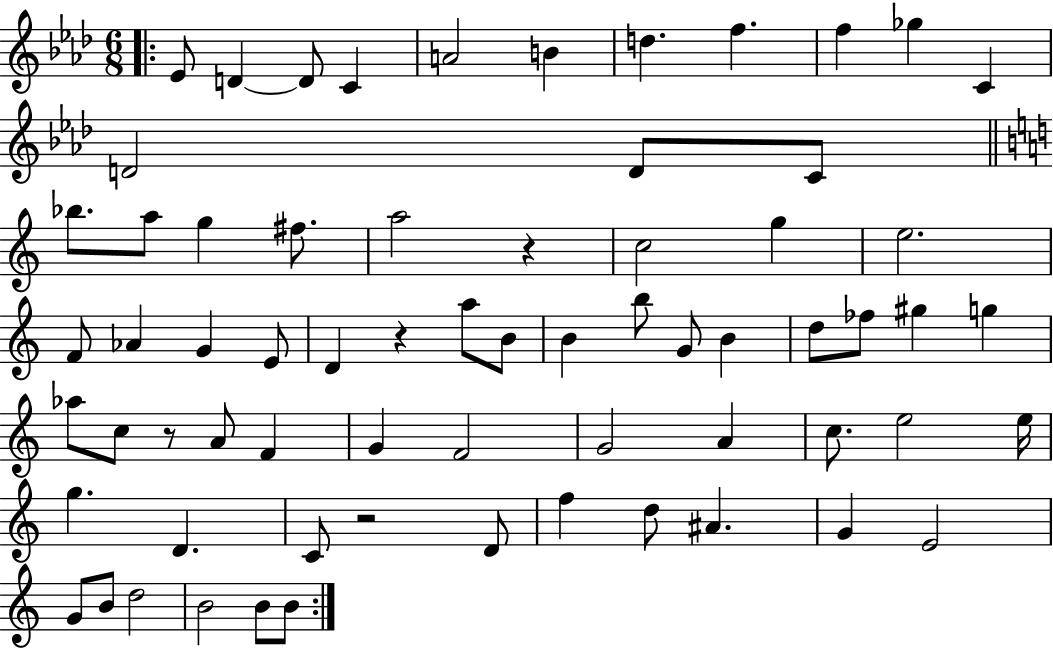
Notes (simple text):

Eb4/e D4/q D4/e C4/q A4/h B4/q D5/q. F5/q. F5/q Gb5/q C4/q D4/h D4/e C4/e Bb5/e. A5/e G5/q F#5/e. A5/h R/q C5/h G5/q E5/h. F4/e Ab4/q G4/q E4/e D4/q R/q A5/e B4/e B4/q B5/e G4/e B4/q D5/e Fb5/e G#5/q G5/q Ab5/e C5/e R/e A4/e F4/q G4/q F4/h G4/h A4/q C5/e. E5/h E5/s G5/q. D4/q. C4/e R/h D4/e F5/q D5/e A#4/q. G4/q E4/h G4/e B4/e D5/h B4/h B4/e B4/e